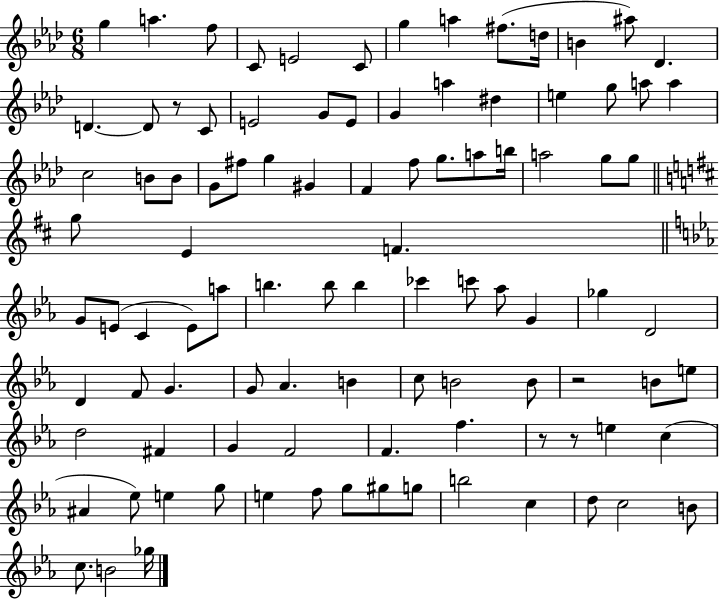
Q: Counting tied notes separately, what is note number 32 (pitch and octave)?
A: G5